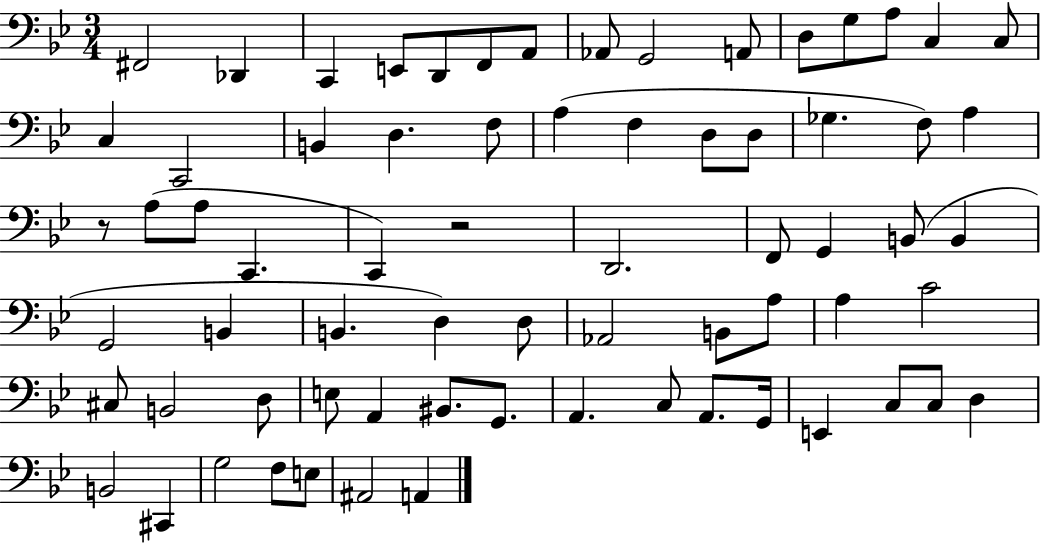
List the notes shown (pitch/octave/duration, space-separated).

F#2/h Db2/q C2/q E2/e D2/e F2/e A2/e Ab2/e G2/h A2/e D3/e G3/e A3/e C3/q C3/e C3/q C2/h B2/q D3/q. F3/e A3/q F3/q D3/e D3/e Gb3/q. F3/e A3/q R/e A3/e A3/e C2/q. C2/q R/h D2/h. F2/e G2/q B2/e B2/q G2/h B2/q B2/q. D3/q D3/e Ab2/h B2/e A3/e A3/q C4/h C#3/e B2/h D3/e E3/e A2/q B#2/e. G2/e. A2/q. C3/e A2/e. G2/s E2/q C3/e C3/e D3/q B2/h C#2/q G3/h F3/e E3/e A#2/h A2/q